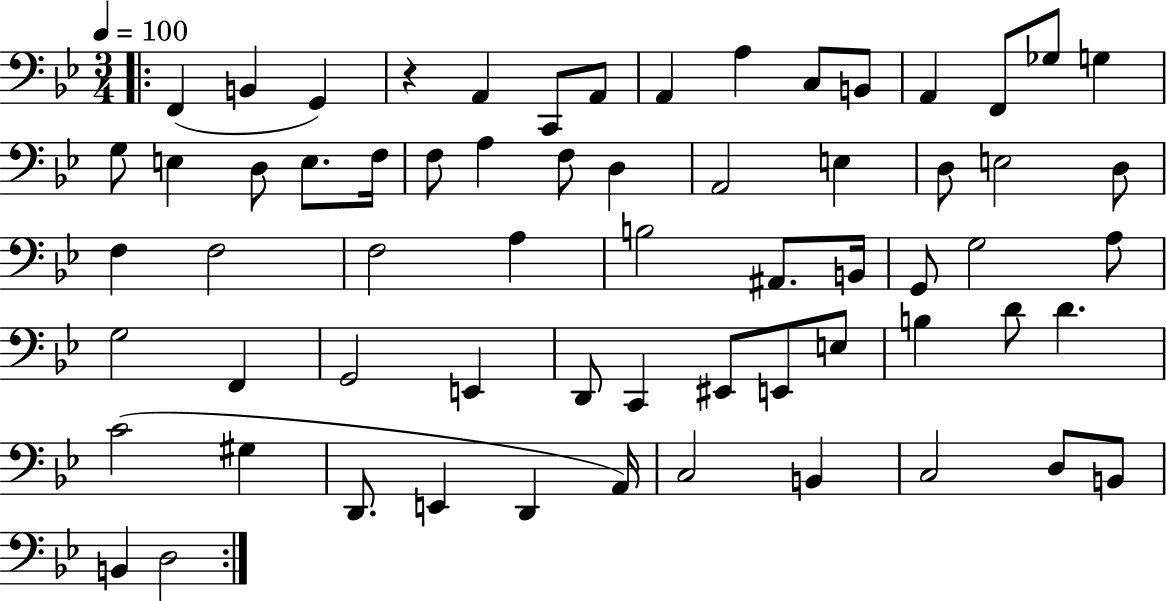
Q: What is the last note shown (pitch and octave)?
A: D3